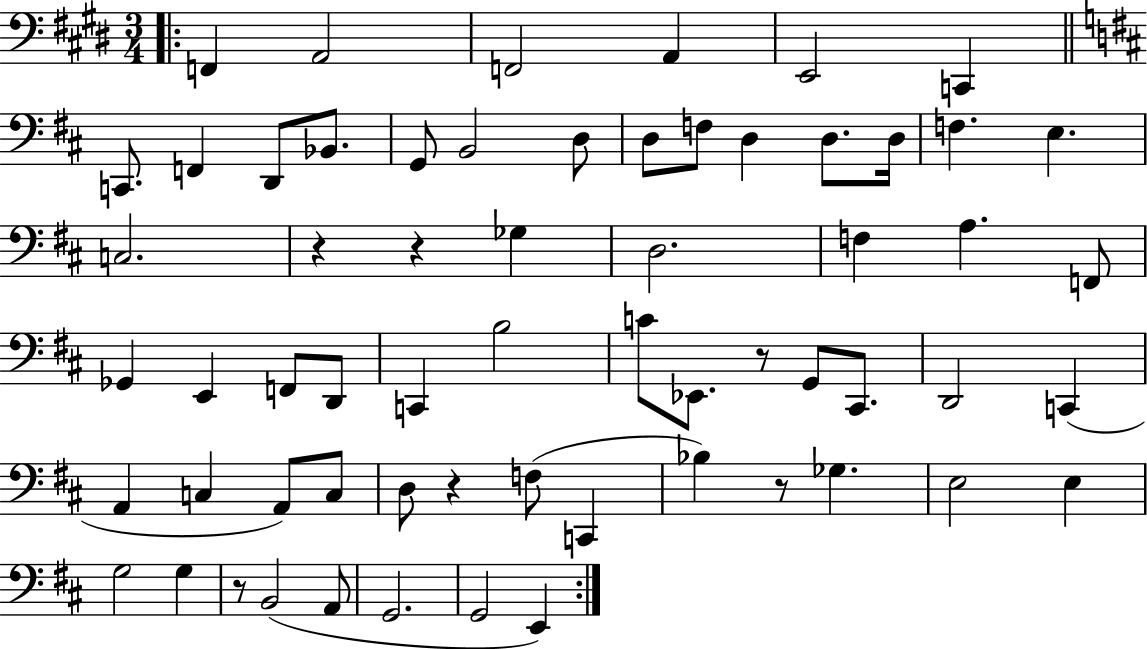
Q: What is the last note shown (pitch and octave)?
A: E2